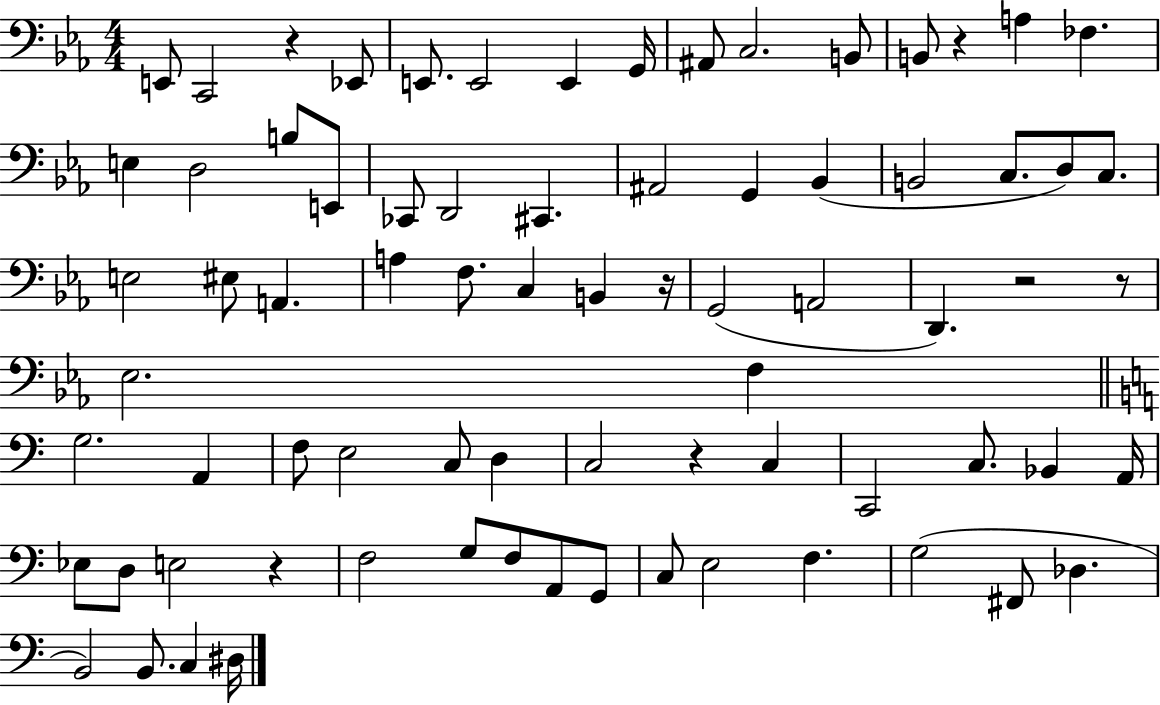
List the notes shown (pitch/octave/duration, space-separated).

E2/e C2/h R/q Eb2/e E2/e. E2/h E2/q G2/s A#2/e C3/h. B2/e B2/e R/q A3/q Fb3/q. E3/q D3/h B3/e E2/e Cb2/e D2/h C#2/q. A#2/h G2/q Bb2/q B2/h C3/e. D3/e C3/e. E3/h E#3/e A2/q. A3/q F3/e. C3/q B2/q R/s G2/h A2/h D2/q. R/h R/e Eb3/h. F3/q G3/h. A2/q F3/e E3/h C3/e D3/q C3/h R/q C3/q C2/h C3/e. Bb2/q A2/s Eb3/e D3/e E3/h R/q F3/h G3/e F3/e A2/e G2/e C3/e E3/h F3/q. G3/h F#2/e Db3/q. B2/h B2/e. C3/q D#3/s